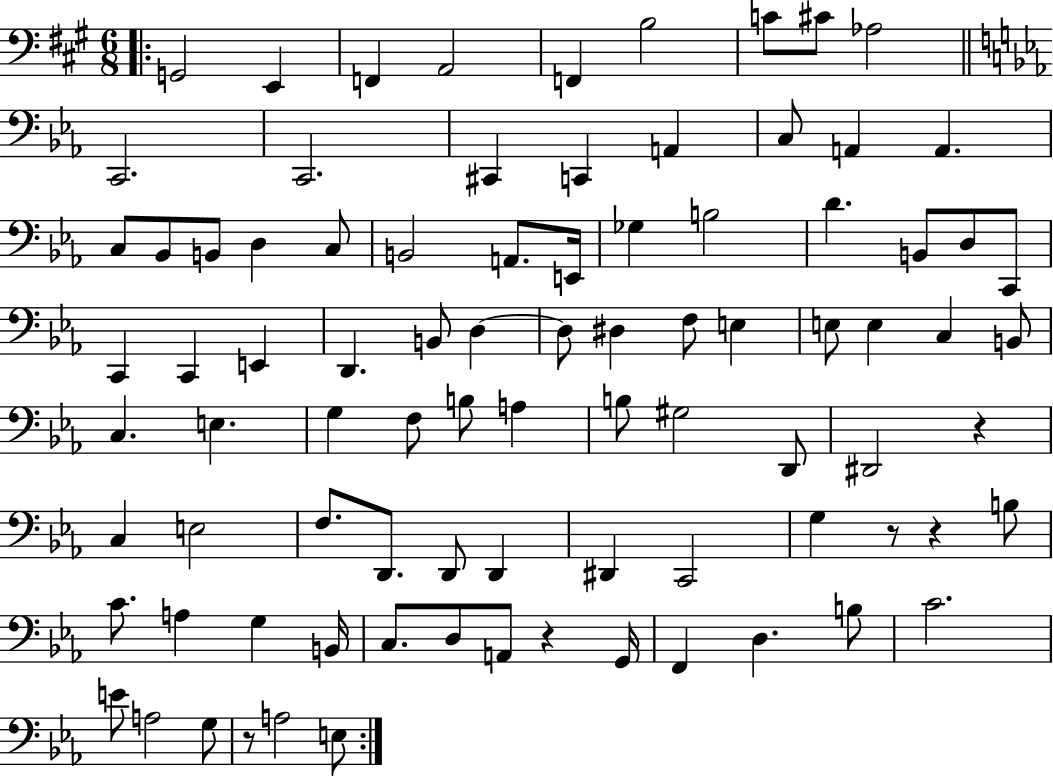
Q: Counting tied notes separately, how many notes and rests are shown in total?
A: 87